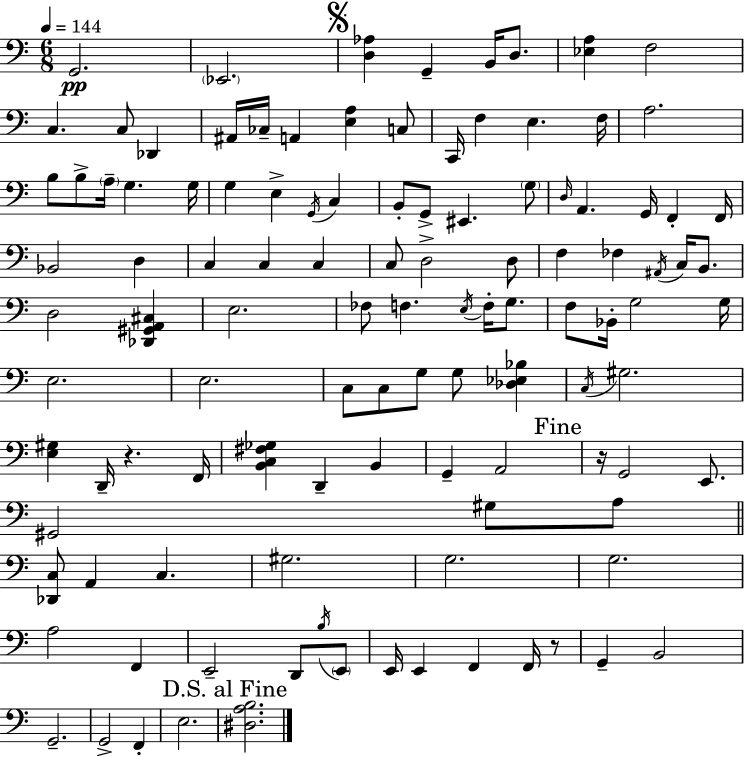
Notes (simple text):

G2/h. Eb2/h. [D3,Ab3]/q G2/q B2/s D3/e. [Eb3,A3]/q F3/h C3/q. C3/e Db2/q A#2/s Cb3/s A2/q [E3,A3]/q C3/e C2/s F3/q E3/q. F3/s A3/h. B3/e B3/e A3/s G3/q. G3/s G3/q E3/q {G2/s} C3/q B2/e G2/e E#2/q. G3/e {D3/s} A2/q. G2/s F2/q F2/s Bb2/h D3/q C3/q C3/q C3/q C3/e D3/h D3/e F3/q Fb3/q {A#2/s} C3/s B2/e. D3/h [Db2,G#2,A2,C#3]/q E3/h. Fb3/e F3/q. {E3/s} F3/s G3/e. F3/e Bb2/s G3/h G3/s E3/h. E3/h. C3/e C3/e G3/e G3/e [Db3,Eb3,Bb3]/q {C3/s} G#3/h. [E3,G#3]/q D2/s R/q. F2/s [B2,C3,F#3,Gb3]/q D2/q B2/q G2/q A2/h R/s G2/h E2/e. G#2/h G#3/e A3/e [Db2,C3]/e A2/q C3/q. G#3/h. G3/h. G3/h. A3/h F2/q E2/h D2/e {B3/s} E2/e E2/s E2/q F2/q F2/s R/e G2/q B2/h G2/h. G2/h F2/q E3/h. [D#3,A3,B3]/h.